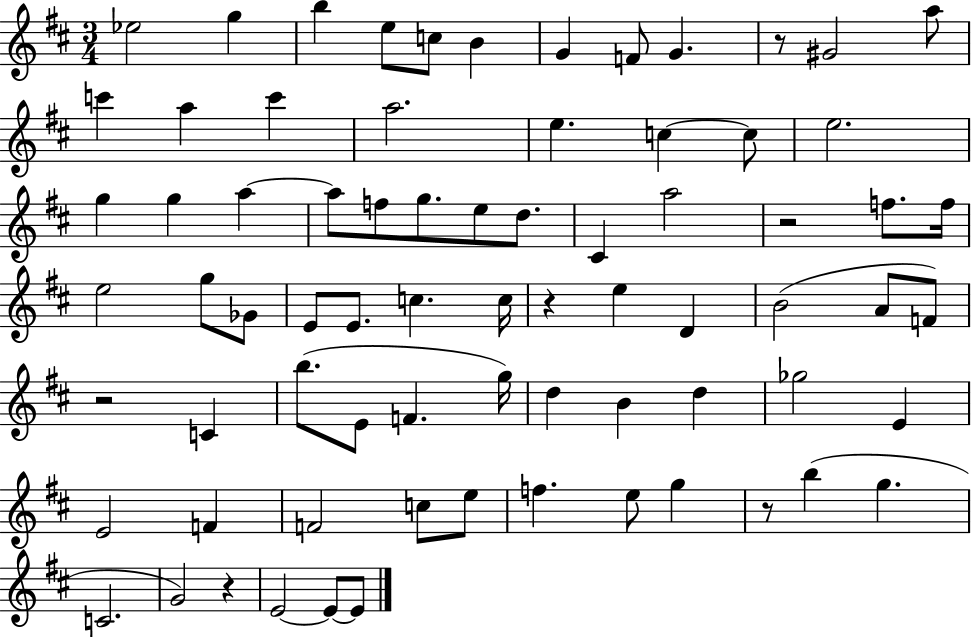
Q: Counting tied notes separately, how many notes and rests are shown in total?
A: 74